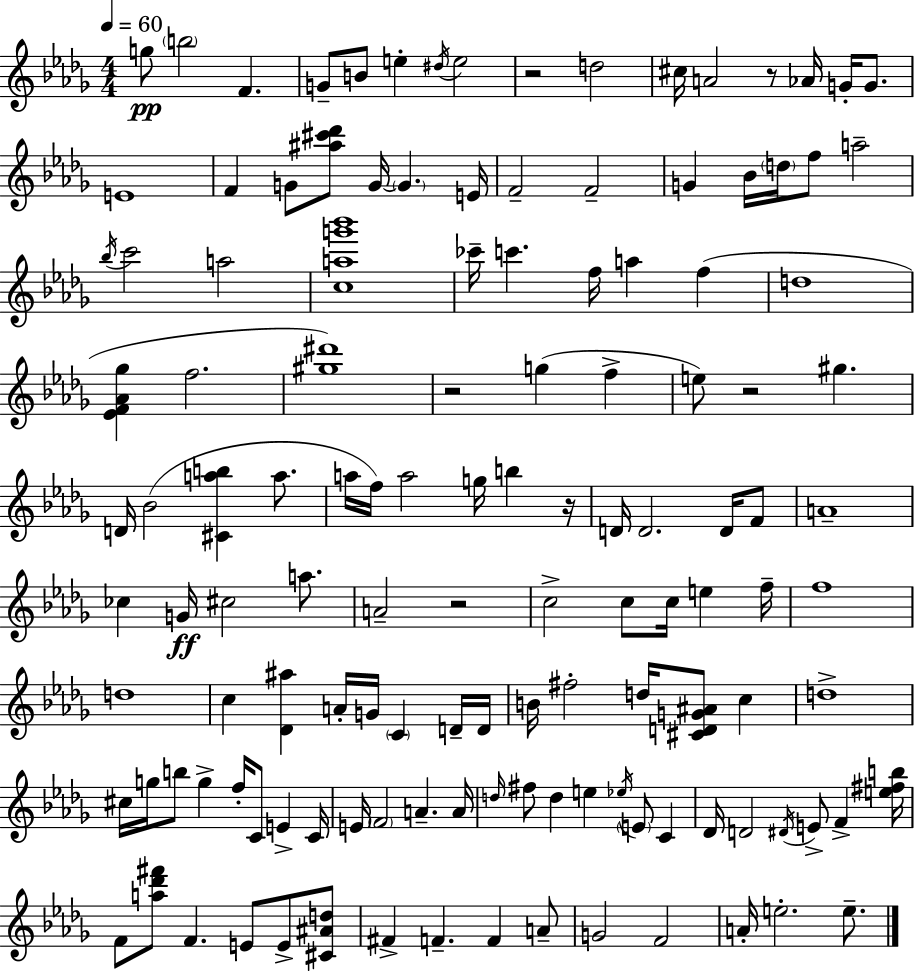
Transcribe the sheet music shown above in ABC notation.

X:1
T:
M:4/4
L:1/8
Q:1/4=60
K:Bbm
!pp!=g =b4 F3 | !tenuto!=G =B .=e2 {/^d/2} =e4 | z4 =d4 | ^c/2 =A4 z _A/2 .=G/2 =G3/2 |
=E8 | F2 =G [^a^c'd'] =G/2- =G3 =E/2 | !tenuto!F4 !tenuto!F4 | =G2 B/2 =d/2 f !tenuto!=a4 |
{/b/2} c'4 =a4 | [c=a=g'b']8 | !tenuto!_c'/2 =c'3 f/2 =a2 (f2 | =d8 |
[EFAg]2 f6 | [^g^d']8) | z4 (=g2 !accent!f2 | =e) z4 ^g3 |
=D/2 (B4 [^C=a=b]2 =a3/2 | =a/2 f/2) =a4 =g/2 =b2 z/2 | =D/2 =D6 =D/2 F | !tenuto!=A8 |
_c2 !ff!=G/2 ^c4 =a3/2 | !tenuto!=A4 z4 | !accent!c4 c c/2 =e2 !tenuto!f/2 | f8 |
=d8 | c2 [D^a]2 .=A/2 =G/2 C2 !tenuto!=D/2 =D/2 | =B/2 .^f4 =d/2 [^C=D=G^A] =c2 | !accent!=d8 |
^c/2 =g/2 =b !accent!=g2 .f/2 =C !accent!=E2 =C/2 | =E/2 F4 !tenuto!=A3 =A/2 | {=d/2} ^f =d2 =e2 {/_e/2} =E C2 | D/2 =D4 {/^D/2} !accent!=E !accent!F2 [=e^f=b]/2 |
F [=ad'^f'] =F3 =E !accent!=E [^C^A=d] | !accent!^F2 !tenuto!=F3 =F2 !tenuto!=A | =G4 F4 | .=A/2 .=e6 !tenuto!=e3/2 |]